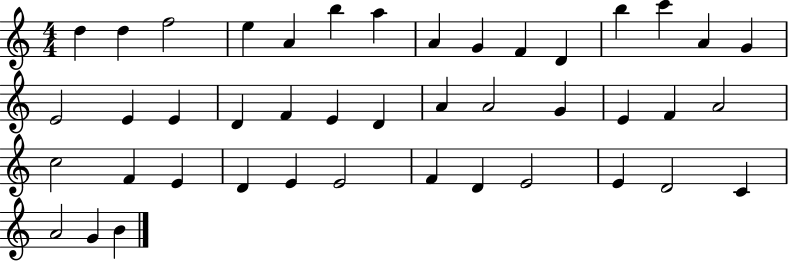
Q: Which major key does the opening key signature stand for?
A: C major